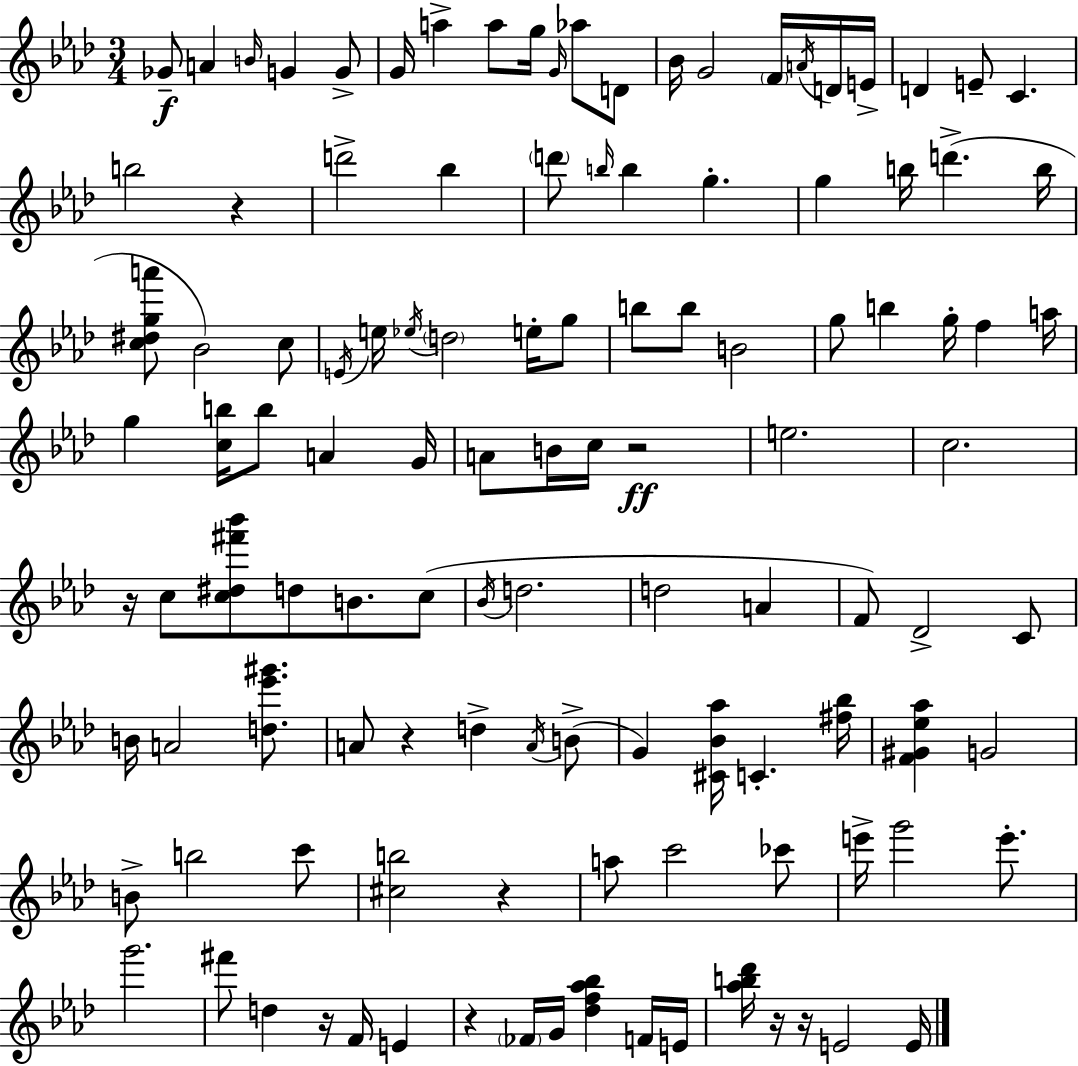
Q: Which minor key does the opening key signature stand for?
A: F minor